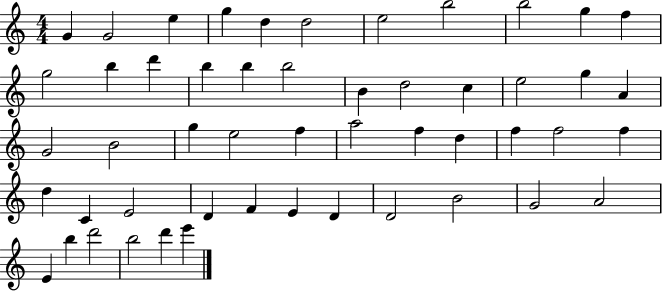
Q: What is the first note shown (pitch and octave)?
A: G4